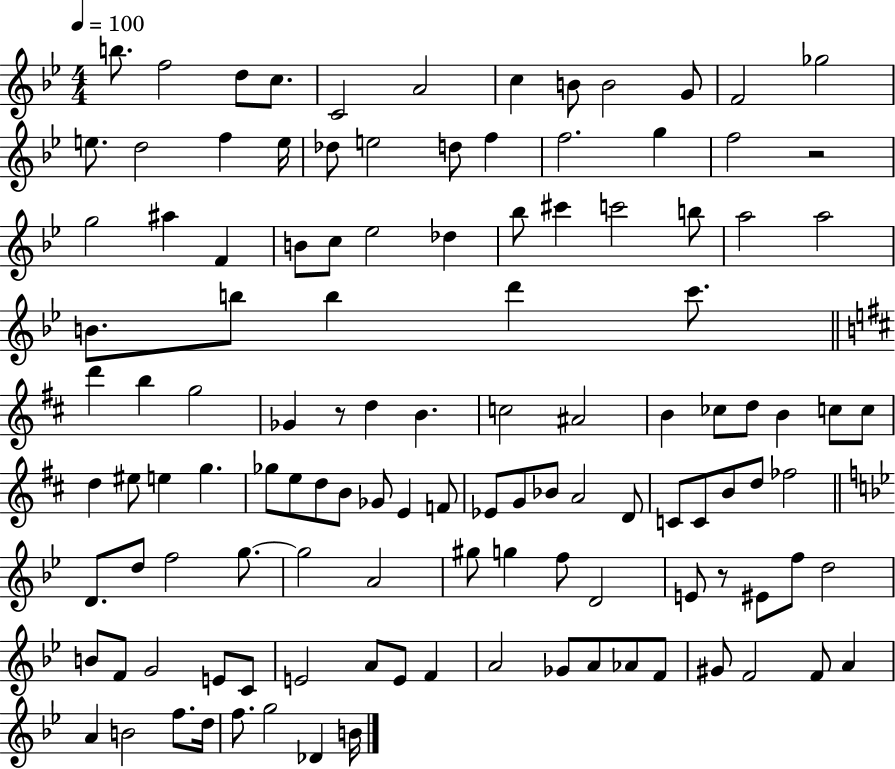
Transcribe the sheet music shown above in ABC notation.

X:1
T:
M:4/4
L:1/8
Q:1/4=100
K:Bb
=b3/2 f4 d c3/2 | C4 A4 | c2 =B =B4 G | F4 _g4 |
=e3/2 d4 f2 =e/2 | _d =e4 =d f2 | f6 g2 | f4 z4 |
g4 ^a2 F2 | =B c e4 _d2 | b ^c'2 =c'4 =b | a4 a4 |
=B3/2 =b =b2 d'2 c'3/2 ||
K:D
d'2 b2 g4 | _G2 z d2 B3 | =c4 ^A4 | B2 _c d B2 =c =c |
d2 ^e =e2 g3 | _g e d B _G E2 =F | _E G _B A4 D | =C =C B d _f4 ||
K:Bb
D3/2 d f4 g3/2- | g4 A4 | ^g =g2 f D4 | =E z ^E f d4 |
=B F G4 =E C | =E4 A =E F2 | A4 _G A _A F | ^G F4 F A2 |
A2 =B4 f3/2 d/2 | f3/2 g4 _D2 =B/2 |]